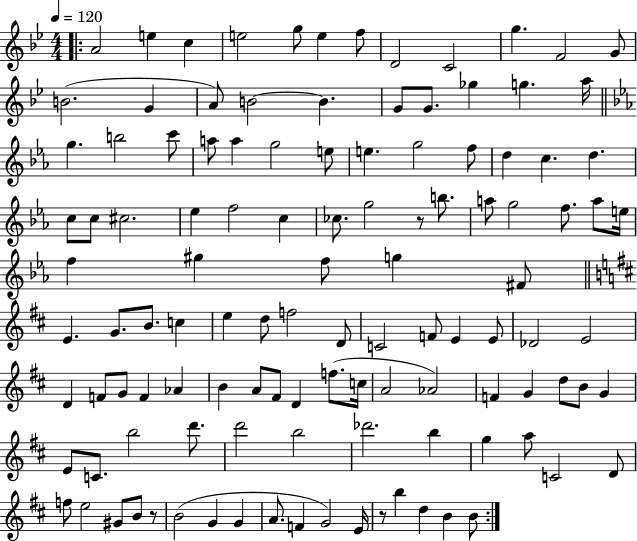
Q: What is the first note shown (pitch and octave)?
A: A4